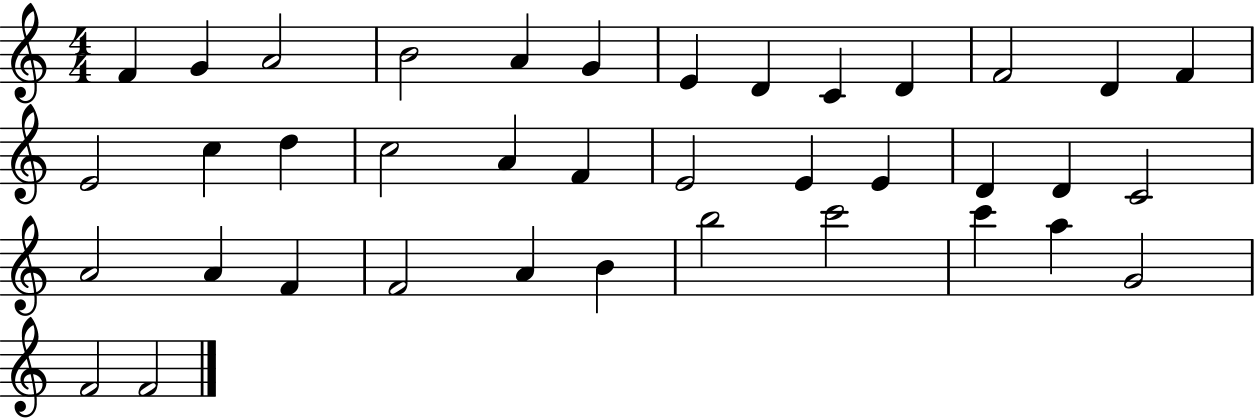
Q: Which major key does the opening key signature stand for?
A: C major